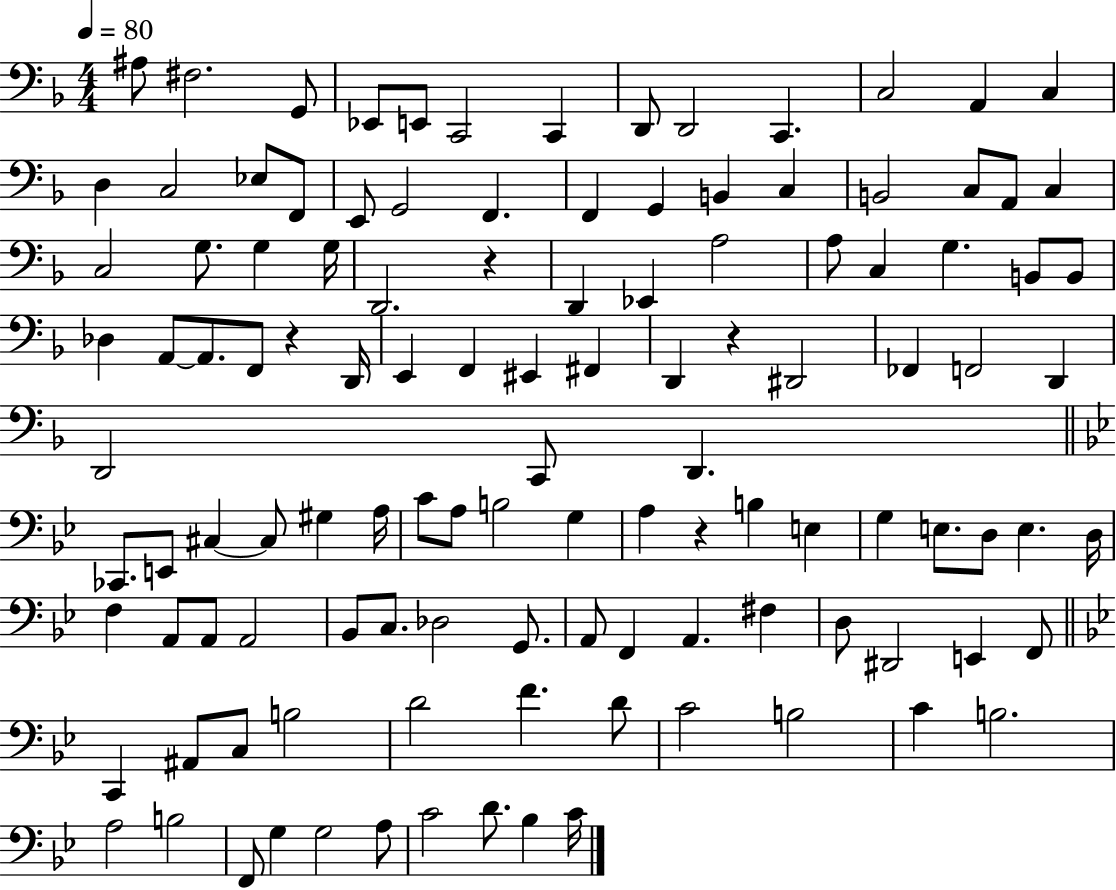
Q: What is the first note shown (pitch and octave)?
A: A#3